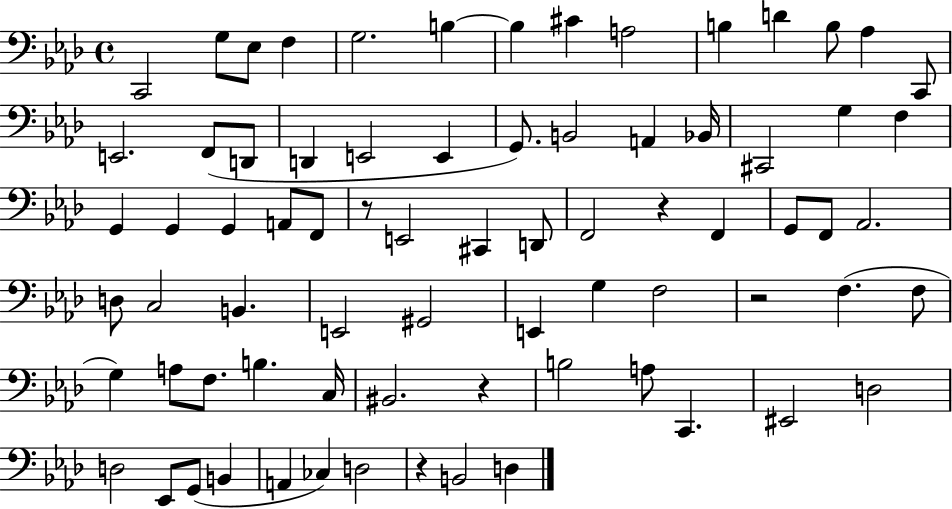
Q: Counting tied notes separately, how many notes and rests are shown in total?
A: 75